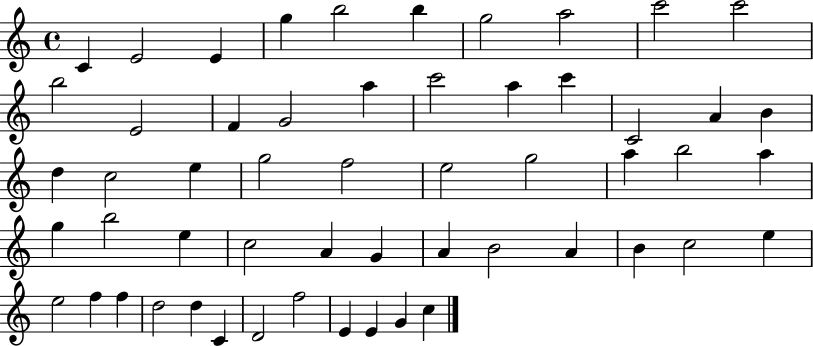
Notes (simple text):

C4/q E4/h E4/q G5/q B5/h B5/q G5/h A5/h C6/h C6/h B5/h E4/h F4/q G4/h A5/q C6/h A5/q C6/q C4/h A4/q B4/q D5/q C5/h E5/q G5/h F5/h E5/h G5/h A5/q B5/h A5/q G5/q B5/h E5/q C5/h A4/q G4/q A4/q B4/h A4/q B4/q C5/h E5/q E5/h F5/q F5/q D5/h D5/q C4/q D4/h F5/h E4/q E4/q G4/q C5/q